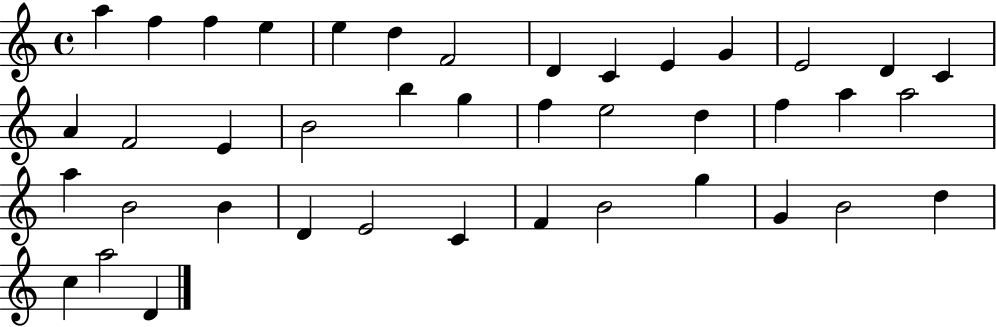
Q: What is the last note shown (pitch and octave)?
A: D4